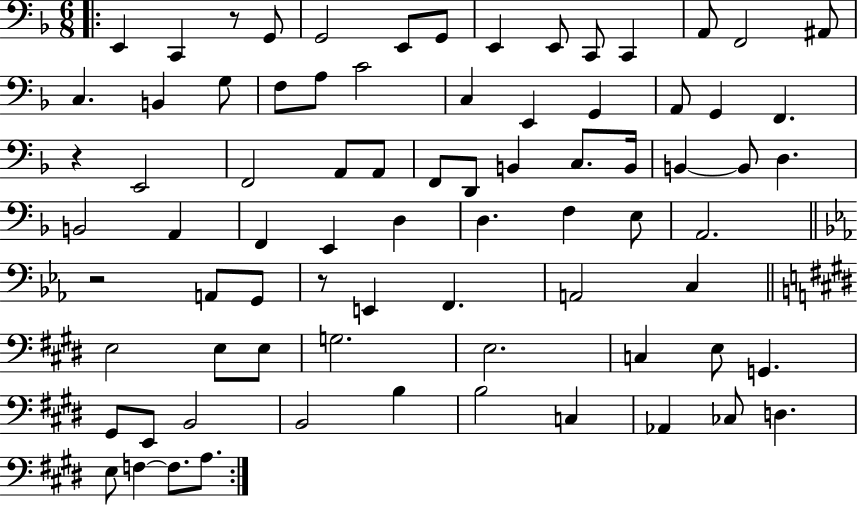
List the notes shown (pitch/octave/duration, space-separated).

E2/q C2/q R/e G2/e G2/h E2/e G2/e E2/q E2/e C2/e C2/q A2/e F2/h A#2/e C3/q. B2/q G3/e F3/e A3/e C4/h C3/q E2/q G2/q A2/e G2/q F2/q. R/q E2/h F2/h A2/e A2/e F2/e D2/e B2/q C3/e. B2/s B2/q B2/e D3/q. B2/h A2/q F2/q E2/q D3/q D3/q. F3/q E3/e A2/h. R/h A2/e G2/e R/e E2/q F2/q. A2/h C3/q E3/h E3/e E3/e G3/h. E3/h. C3/q E3/e G2/q. G#2/e E2/e B2/h B2/h B3/q B3/h C3/q Ab2/q Cb3/e D3/q. E3/e F3/q F3/e. A3/e.